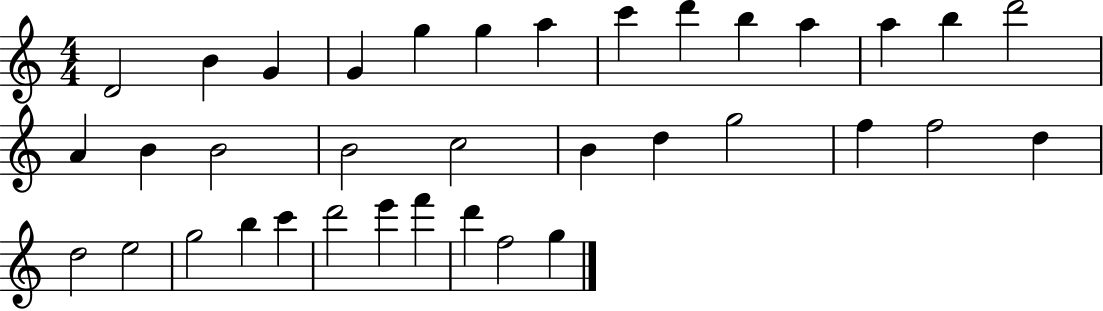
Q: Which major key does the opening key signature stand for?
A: C major